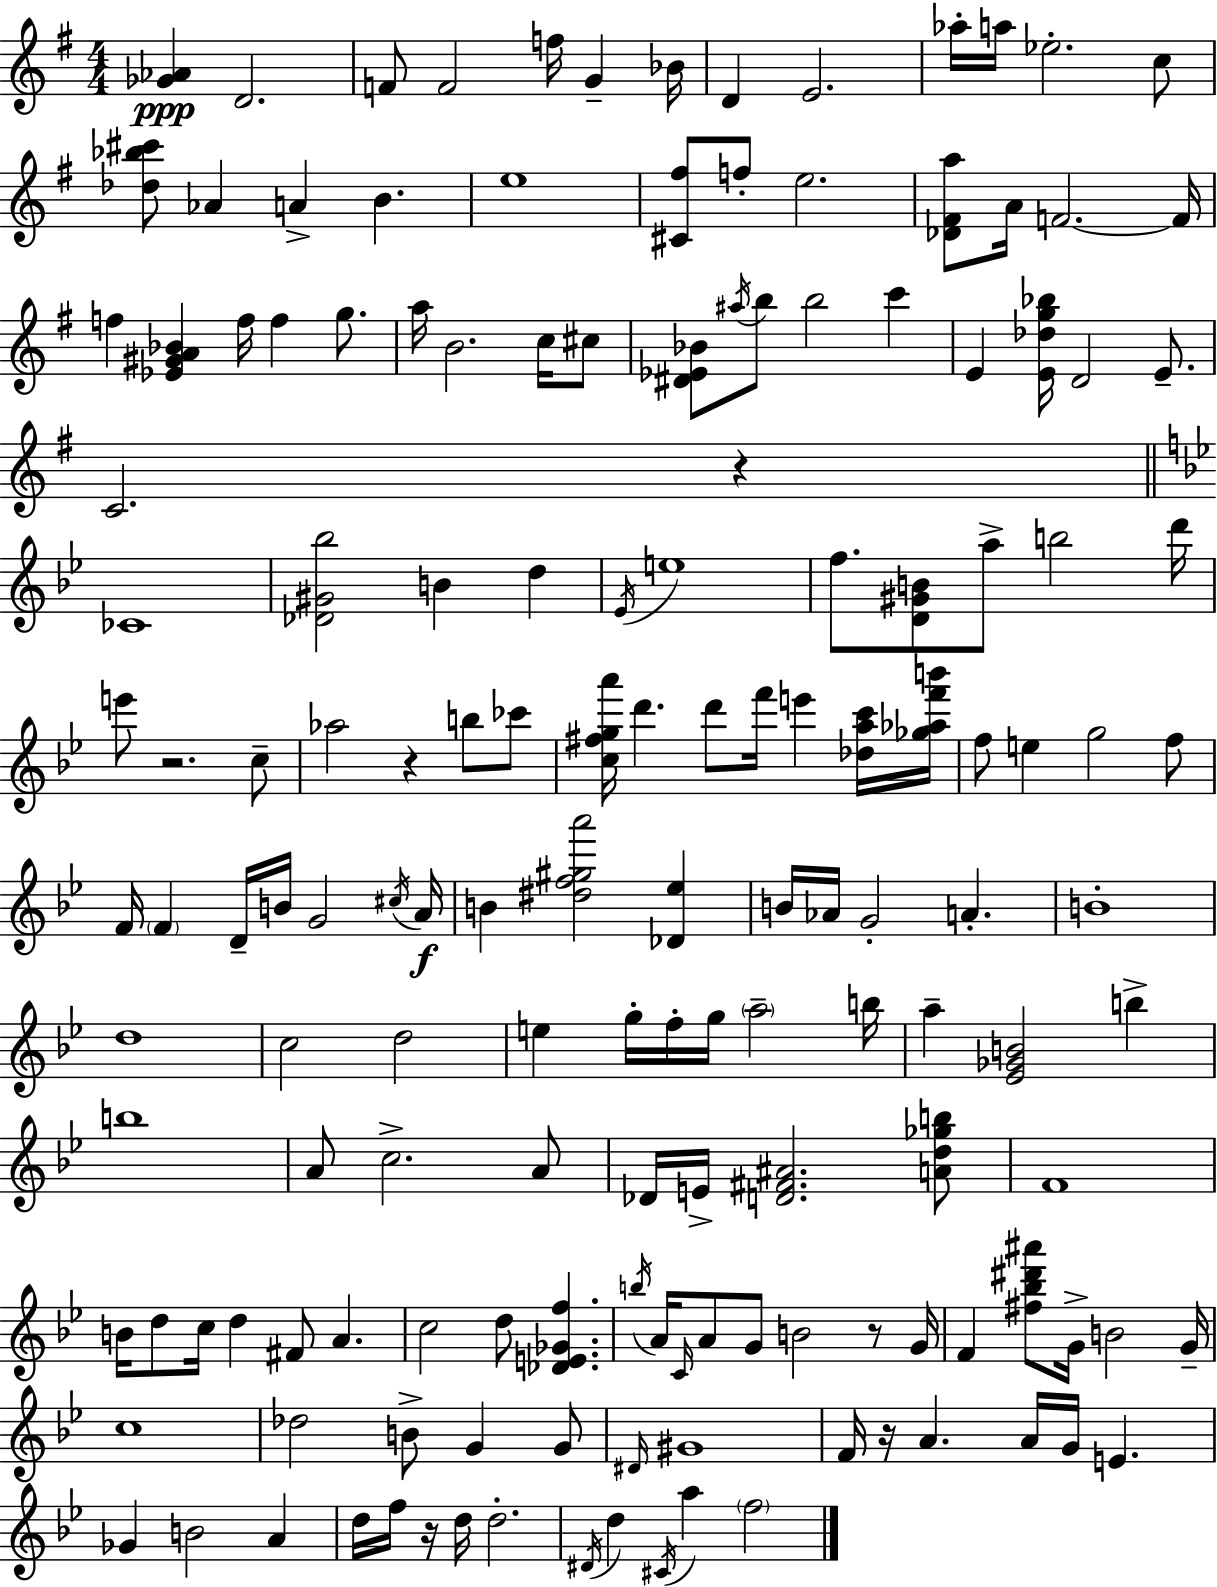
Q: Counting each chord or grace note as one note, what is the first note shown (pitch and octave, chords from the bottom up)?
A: [Gb4,Ab4]